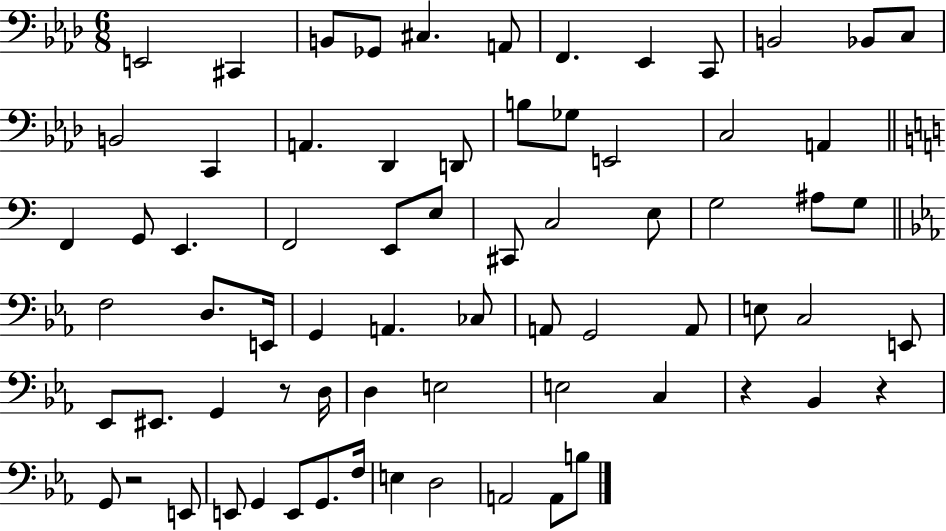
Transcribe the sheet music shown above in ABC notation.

X:1
T:
M:6/8
L:1/8
K:Ab clef=bass
=E,,4 ^C,,2 | =B,, _G,, ^C,3 =A,, | F,,3 E,,2 C,, | =B,,4 _B,, C, |
=B,,4 C,,2 | =A,,3 D,,2 =D,, | =B, _G, =E,,4 | C,4 =A,,2 ||
K:C clef=bass
F,,2 G,, E,,3 | F,,4 E,, E, | ^C,, =C,4 E, | G,4 ^A, G, ||
K:Cm clef=bass
F,4 D,3/2 =E,,/2 | G,,2 =A,,3 _C, | =A,, G,,4 =A,, | =E, C,4 =E,, |
E,, ^E,,3/2 G,,2 z D,/2 | D,2 =E,4 | =E,4 C,2 | z2 B,,2 z2 |
G,, z4 =E,, | =E,, G,,2 =E,, G,,3/2 F,/2 | =E,2 D,4 | =A,,4 =A,, =B, |]